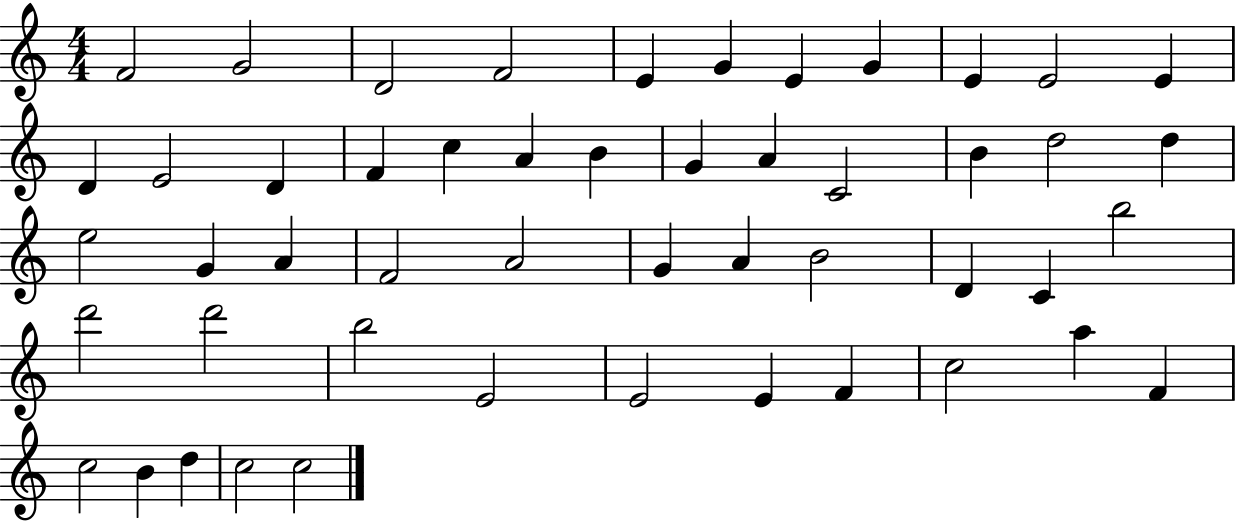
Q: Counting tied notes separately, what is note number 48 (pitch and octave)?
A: D5